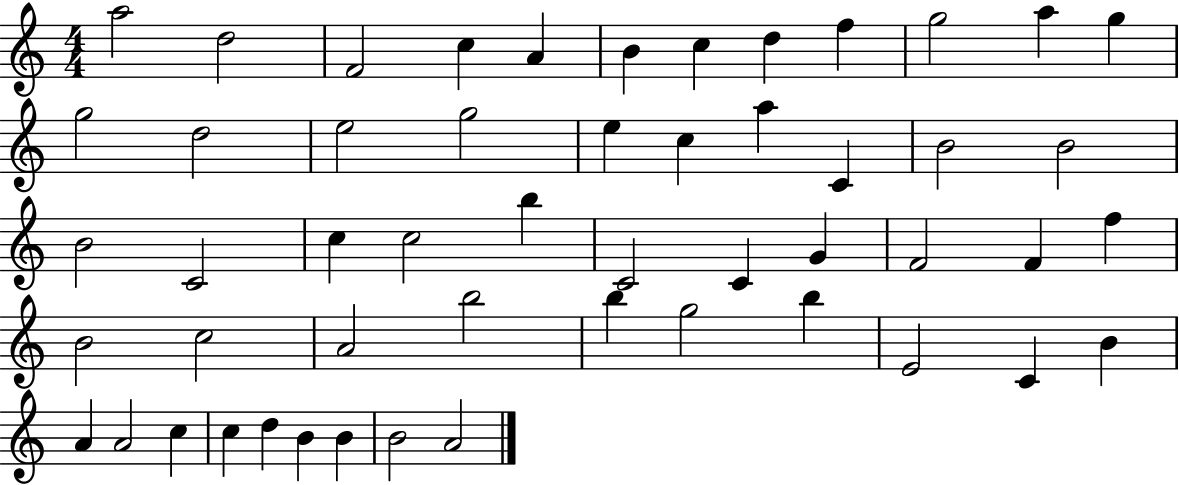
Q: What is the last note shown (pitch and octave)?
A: A4